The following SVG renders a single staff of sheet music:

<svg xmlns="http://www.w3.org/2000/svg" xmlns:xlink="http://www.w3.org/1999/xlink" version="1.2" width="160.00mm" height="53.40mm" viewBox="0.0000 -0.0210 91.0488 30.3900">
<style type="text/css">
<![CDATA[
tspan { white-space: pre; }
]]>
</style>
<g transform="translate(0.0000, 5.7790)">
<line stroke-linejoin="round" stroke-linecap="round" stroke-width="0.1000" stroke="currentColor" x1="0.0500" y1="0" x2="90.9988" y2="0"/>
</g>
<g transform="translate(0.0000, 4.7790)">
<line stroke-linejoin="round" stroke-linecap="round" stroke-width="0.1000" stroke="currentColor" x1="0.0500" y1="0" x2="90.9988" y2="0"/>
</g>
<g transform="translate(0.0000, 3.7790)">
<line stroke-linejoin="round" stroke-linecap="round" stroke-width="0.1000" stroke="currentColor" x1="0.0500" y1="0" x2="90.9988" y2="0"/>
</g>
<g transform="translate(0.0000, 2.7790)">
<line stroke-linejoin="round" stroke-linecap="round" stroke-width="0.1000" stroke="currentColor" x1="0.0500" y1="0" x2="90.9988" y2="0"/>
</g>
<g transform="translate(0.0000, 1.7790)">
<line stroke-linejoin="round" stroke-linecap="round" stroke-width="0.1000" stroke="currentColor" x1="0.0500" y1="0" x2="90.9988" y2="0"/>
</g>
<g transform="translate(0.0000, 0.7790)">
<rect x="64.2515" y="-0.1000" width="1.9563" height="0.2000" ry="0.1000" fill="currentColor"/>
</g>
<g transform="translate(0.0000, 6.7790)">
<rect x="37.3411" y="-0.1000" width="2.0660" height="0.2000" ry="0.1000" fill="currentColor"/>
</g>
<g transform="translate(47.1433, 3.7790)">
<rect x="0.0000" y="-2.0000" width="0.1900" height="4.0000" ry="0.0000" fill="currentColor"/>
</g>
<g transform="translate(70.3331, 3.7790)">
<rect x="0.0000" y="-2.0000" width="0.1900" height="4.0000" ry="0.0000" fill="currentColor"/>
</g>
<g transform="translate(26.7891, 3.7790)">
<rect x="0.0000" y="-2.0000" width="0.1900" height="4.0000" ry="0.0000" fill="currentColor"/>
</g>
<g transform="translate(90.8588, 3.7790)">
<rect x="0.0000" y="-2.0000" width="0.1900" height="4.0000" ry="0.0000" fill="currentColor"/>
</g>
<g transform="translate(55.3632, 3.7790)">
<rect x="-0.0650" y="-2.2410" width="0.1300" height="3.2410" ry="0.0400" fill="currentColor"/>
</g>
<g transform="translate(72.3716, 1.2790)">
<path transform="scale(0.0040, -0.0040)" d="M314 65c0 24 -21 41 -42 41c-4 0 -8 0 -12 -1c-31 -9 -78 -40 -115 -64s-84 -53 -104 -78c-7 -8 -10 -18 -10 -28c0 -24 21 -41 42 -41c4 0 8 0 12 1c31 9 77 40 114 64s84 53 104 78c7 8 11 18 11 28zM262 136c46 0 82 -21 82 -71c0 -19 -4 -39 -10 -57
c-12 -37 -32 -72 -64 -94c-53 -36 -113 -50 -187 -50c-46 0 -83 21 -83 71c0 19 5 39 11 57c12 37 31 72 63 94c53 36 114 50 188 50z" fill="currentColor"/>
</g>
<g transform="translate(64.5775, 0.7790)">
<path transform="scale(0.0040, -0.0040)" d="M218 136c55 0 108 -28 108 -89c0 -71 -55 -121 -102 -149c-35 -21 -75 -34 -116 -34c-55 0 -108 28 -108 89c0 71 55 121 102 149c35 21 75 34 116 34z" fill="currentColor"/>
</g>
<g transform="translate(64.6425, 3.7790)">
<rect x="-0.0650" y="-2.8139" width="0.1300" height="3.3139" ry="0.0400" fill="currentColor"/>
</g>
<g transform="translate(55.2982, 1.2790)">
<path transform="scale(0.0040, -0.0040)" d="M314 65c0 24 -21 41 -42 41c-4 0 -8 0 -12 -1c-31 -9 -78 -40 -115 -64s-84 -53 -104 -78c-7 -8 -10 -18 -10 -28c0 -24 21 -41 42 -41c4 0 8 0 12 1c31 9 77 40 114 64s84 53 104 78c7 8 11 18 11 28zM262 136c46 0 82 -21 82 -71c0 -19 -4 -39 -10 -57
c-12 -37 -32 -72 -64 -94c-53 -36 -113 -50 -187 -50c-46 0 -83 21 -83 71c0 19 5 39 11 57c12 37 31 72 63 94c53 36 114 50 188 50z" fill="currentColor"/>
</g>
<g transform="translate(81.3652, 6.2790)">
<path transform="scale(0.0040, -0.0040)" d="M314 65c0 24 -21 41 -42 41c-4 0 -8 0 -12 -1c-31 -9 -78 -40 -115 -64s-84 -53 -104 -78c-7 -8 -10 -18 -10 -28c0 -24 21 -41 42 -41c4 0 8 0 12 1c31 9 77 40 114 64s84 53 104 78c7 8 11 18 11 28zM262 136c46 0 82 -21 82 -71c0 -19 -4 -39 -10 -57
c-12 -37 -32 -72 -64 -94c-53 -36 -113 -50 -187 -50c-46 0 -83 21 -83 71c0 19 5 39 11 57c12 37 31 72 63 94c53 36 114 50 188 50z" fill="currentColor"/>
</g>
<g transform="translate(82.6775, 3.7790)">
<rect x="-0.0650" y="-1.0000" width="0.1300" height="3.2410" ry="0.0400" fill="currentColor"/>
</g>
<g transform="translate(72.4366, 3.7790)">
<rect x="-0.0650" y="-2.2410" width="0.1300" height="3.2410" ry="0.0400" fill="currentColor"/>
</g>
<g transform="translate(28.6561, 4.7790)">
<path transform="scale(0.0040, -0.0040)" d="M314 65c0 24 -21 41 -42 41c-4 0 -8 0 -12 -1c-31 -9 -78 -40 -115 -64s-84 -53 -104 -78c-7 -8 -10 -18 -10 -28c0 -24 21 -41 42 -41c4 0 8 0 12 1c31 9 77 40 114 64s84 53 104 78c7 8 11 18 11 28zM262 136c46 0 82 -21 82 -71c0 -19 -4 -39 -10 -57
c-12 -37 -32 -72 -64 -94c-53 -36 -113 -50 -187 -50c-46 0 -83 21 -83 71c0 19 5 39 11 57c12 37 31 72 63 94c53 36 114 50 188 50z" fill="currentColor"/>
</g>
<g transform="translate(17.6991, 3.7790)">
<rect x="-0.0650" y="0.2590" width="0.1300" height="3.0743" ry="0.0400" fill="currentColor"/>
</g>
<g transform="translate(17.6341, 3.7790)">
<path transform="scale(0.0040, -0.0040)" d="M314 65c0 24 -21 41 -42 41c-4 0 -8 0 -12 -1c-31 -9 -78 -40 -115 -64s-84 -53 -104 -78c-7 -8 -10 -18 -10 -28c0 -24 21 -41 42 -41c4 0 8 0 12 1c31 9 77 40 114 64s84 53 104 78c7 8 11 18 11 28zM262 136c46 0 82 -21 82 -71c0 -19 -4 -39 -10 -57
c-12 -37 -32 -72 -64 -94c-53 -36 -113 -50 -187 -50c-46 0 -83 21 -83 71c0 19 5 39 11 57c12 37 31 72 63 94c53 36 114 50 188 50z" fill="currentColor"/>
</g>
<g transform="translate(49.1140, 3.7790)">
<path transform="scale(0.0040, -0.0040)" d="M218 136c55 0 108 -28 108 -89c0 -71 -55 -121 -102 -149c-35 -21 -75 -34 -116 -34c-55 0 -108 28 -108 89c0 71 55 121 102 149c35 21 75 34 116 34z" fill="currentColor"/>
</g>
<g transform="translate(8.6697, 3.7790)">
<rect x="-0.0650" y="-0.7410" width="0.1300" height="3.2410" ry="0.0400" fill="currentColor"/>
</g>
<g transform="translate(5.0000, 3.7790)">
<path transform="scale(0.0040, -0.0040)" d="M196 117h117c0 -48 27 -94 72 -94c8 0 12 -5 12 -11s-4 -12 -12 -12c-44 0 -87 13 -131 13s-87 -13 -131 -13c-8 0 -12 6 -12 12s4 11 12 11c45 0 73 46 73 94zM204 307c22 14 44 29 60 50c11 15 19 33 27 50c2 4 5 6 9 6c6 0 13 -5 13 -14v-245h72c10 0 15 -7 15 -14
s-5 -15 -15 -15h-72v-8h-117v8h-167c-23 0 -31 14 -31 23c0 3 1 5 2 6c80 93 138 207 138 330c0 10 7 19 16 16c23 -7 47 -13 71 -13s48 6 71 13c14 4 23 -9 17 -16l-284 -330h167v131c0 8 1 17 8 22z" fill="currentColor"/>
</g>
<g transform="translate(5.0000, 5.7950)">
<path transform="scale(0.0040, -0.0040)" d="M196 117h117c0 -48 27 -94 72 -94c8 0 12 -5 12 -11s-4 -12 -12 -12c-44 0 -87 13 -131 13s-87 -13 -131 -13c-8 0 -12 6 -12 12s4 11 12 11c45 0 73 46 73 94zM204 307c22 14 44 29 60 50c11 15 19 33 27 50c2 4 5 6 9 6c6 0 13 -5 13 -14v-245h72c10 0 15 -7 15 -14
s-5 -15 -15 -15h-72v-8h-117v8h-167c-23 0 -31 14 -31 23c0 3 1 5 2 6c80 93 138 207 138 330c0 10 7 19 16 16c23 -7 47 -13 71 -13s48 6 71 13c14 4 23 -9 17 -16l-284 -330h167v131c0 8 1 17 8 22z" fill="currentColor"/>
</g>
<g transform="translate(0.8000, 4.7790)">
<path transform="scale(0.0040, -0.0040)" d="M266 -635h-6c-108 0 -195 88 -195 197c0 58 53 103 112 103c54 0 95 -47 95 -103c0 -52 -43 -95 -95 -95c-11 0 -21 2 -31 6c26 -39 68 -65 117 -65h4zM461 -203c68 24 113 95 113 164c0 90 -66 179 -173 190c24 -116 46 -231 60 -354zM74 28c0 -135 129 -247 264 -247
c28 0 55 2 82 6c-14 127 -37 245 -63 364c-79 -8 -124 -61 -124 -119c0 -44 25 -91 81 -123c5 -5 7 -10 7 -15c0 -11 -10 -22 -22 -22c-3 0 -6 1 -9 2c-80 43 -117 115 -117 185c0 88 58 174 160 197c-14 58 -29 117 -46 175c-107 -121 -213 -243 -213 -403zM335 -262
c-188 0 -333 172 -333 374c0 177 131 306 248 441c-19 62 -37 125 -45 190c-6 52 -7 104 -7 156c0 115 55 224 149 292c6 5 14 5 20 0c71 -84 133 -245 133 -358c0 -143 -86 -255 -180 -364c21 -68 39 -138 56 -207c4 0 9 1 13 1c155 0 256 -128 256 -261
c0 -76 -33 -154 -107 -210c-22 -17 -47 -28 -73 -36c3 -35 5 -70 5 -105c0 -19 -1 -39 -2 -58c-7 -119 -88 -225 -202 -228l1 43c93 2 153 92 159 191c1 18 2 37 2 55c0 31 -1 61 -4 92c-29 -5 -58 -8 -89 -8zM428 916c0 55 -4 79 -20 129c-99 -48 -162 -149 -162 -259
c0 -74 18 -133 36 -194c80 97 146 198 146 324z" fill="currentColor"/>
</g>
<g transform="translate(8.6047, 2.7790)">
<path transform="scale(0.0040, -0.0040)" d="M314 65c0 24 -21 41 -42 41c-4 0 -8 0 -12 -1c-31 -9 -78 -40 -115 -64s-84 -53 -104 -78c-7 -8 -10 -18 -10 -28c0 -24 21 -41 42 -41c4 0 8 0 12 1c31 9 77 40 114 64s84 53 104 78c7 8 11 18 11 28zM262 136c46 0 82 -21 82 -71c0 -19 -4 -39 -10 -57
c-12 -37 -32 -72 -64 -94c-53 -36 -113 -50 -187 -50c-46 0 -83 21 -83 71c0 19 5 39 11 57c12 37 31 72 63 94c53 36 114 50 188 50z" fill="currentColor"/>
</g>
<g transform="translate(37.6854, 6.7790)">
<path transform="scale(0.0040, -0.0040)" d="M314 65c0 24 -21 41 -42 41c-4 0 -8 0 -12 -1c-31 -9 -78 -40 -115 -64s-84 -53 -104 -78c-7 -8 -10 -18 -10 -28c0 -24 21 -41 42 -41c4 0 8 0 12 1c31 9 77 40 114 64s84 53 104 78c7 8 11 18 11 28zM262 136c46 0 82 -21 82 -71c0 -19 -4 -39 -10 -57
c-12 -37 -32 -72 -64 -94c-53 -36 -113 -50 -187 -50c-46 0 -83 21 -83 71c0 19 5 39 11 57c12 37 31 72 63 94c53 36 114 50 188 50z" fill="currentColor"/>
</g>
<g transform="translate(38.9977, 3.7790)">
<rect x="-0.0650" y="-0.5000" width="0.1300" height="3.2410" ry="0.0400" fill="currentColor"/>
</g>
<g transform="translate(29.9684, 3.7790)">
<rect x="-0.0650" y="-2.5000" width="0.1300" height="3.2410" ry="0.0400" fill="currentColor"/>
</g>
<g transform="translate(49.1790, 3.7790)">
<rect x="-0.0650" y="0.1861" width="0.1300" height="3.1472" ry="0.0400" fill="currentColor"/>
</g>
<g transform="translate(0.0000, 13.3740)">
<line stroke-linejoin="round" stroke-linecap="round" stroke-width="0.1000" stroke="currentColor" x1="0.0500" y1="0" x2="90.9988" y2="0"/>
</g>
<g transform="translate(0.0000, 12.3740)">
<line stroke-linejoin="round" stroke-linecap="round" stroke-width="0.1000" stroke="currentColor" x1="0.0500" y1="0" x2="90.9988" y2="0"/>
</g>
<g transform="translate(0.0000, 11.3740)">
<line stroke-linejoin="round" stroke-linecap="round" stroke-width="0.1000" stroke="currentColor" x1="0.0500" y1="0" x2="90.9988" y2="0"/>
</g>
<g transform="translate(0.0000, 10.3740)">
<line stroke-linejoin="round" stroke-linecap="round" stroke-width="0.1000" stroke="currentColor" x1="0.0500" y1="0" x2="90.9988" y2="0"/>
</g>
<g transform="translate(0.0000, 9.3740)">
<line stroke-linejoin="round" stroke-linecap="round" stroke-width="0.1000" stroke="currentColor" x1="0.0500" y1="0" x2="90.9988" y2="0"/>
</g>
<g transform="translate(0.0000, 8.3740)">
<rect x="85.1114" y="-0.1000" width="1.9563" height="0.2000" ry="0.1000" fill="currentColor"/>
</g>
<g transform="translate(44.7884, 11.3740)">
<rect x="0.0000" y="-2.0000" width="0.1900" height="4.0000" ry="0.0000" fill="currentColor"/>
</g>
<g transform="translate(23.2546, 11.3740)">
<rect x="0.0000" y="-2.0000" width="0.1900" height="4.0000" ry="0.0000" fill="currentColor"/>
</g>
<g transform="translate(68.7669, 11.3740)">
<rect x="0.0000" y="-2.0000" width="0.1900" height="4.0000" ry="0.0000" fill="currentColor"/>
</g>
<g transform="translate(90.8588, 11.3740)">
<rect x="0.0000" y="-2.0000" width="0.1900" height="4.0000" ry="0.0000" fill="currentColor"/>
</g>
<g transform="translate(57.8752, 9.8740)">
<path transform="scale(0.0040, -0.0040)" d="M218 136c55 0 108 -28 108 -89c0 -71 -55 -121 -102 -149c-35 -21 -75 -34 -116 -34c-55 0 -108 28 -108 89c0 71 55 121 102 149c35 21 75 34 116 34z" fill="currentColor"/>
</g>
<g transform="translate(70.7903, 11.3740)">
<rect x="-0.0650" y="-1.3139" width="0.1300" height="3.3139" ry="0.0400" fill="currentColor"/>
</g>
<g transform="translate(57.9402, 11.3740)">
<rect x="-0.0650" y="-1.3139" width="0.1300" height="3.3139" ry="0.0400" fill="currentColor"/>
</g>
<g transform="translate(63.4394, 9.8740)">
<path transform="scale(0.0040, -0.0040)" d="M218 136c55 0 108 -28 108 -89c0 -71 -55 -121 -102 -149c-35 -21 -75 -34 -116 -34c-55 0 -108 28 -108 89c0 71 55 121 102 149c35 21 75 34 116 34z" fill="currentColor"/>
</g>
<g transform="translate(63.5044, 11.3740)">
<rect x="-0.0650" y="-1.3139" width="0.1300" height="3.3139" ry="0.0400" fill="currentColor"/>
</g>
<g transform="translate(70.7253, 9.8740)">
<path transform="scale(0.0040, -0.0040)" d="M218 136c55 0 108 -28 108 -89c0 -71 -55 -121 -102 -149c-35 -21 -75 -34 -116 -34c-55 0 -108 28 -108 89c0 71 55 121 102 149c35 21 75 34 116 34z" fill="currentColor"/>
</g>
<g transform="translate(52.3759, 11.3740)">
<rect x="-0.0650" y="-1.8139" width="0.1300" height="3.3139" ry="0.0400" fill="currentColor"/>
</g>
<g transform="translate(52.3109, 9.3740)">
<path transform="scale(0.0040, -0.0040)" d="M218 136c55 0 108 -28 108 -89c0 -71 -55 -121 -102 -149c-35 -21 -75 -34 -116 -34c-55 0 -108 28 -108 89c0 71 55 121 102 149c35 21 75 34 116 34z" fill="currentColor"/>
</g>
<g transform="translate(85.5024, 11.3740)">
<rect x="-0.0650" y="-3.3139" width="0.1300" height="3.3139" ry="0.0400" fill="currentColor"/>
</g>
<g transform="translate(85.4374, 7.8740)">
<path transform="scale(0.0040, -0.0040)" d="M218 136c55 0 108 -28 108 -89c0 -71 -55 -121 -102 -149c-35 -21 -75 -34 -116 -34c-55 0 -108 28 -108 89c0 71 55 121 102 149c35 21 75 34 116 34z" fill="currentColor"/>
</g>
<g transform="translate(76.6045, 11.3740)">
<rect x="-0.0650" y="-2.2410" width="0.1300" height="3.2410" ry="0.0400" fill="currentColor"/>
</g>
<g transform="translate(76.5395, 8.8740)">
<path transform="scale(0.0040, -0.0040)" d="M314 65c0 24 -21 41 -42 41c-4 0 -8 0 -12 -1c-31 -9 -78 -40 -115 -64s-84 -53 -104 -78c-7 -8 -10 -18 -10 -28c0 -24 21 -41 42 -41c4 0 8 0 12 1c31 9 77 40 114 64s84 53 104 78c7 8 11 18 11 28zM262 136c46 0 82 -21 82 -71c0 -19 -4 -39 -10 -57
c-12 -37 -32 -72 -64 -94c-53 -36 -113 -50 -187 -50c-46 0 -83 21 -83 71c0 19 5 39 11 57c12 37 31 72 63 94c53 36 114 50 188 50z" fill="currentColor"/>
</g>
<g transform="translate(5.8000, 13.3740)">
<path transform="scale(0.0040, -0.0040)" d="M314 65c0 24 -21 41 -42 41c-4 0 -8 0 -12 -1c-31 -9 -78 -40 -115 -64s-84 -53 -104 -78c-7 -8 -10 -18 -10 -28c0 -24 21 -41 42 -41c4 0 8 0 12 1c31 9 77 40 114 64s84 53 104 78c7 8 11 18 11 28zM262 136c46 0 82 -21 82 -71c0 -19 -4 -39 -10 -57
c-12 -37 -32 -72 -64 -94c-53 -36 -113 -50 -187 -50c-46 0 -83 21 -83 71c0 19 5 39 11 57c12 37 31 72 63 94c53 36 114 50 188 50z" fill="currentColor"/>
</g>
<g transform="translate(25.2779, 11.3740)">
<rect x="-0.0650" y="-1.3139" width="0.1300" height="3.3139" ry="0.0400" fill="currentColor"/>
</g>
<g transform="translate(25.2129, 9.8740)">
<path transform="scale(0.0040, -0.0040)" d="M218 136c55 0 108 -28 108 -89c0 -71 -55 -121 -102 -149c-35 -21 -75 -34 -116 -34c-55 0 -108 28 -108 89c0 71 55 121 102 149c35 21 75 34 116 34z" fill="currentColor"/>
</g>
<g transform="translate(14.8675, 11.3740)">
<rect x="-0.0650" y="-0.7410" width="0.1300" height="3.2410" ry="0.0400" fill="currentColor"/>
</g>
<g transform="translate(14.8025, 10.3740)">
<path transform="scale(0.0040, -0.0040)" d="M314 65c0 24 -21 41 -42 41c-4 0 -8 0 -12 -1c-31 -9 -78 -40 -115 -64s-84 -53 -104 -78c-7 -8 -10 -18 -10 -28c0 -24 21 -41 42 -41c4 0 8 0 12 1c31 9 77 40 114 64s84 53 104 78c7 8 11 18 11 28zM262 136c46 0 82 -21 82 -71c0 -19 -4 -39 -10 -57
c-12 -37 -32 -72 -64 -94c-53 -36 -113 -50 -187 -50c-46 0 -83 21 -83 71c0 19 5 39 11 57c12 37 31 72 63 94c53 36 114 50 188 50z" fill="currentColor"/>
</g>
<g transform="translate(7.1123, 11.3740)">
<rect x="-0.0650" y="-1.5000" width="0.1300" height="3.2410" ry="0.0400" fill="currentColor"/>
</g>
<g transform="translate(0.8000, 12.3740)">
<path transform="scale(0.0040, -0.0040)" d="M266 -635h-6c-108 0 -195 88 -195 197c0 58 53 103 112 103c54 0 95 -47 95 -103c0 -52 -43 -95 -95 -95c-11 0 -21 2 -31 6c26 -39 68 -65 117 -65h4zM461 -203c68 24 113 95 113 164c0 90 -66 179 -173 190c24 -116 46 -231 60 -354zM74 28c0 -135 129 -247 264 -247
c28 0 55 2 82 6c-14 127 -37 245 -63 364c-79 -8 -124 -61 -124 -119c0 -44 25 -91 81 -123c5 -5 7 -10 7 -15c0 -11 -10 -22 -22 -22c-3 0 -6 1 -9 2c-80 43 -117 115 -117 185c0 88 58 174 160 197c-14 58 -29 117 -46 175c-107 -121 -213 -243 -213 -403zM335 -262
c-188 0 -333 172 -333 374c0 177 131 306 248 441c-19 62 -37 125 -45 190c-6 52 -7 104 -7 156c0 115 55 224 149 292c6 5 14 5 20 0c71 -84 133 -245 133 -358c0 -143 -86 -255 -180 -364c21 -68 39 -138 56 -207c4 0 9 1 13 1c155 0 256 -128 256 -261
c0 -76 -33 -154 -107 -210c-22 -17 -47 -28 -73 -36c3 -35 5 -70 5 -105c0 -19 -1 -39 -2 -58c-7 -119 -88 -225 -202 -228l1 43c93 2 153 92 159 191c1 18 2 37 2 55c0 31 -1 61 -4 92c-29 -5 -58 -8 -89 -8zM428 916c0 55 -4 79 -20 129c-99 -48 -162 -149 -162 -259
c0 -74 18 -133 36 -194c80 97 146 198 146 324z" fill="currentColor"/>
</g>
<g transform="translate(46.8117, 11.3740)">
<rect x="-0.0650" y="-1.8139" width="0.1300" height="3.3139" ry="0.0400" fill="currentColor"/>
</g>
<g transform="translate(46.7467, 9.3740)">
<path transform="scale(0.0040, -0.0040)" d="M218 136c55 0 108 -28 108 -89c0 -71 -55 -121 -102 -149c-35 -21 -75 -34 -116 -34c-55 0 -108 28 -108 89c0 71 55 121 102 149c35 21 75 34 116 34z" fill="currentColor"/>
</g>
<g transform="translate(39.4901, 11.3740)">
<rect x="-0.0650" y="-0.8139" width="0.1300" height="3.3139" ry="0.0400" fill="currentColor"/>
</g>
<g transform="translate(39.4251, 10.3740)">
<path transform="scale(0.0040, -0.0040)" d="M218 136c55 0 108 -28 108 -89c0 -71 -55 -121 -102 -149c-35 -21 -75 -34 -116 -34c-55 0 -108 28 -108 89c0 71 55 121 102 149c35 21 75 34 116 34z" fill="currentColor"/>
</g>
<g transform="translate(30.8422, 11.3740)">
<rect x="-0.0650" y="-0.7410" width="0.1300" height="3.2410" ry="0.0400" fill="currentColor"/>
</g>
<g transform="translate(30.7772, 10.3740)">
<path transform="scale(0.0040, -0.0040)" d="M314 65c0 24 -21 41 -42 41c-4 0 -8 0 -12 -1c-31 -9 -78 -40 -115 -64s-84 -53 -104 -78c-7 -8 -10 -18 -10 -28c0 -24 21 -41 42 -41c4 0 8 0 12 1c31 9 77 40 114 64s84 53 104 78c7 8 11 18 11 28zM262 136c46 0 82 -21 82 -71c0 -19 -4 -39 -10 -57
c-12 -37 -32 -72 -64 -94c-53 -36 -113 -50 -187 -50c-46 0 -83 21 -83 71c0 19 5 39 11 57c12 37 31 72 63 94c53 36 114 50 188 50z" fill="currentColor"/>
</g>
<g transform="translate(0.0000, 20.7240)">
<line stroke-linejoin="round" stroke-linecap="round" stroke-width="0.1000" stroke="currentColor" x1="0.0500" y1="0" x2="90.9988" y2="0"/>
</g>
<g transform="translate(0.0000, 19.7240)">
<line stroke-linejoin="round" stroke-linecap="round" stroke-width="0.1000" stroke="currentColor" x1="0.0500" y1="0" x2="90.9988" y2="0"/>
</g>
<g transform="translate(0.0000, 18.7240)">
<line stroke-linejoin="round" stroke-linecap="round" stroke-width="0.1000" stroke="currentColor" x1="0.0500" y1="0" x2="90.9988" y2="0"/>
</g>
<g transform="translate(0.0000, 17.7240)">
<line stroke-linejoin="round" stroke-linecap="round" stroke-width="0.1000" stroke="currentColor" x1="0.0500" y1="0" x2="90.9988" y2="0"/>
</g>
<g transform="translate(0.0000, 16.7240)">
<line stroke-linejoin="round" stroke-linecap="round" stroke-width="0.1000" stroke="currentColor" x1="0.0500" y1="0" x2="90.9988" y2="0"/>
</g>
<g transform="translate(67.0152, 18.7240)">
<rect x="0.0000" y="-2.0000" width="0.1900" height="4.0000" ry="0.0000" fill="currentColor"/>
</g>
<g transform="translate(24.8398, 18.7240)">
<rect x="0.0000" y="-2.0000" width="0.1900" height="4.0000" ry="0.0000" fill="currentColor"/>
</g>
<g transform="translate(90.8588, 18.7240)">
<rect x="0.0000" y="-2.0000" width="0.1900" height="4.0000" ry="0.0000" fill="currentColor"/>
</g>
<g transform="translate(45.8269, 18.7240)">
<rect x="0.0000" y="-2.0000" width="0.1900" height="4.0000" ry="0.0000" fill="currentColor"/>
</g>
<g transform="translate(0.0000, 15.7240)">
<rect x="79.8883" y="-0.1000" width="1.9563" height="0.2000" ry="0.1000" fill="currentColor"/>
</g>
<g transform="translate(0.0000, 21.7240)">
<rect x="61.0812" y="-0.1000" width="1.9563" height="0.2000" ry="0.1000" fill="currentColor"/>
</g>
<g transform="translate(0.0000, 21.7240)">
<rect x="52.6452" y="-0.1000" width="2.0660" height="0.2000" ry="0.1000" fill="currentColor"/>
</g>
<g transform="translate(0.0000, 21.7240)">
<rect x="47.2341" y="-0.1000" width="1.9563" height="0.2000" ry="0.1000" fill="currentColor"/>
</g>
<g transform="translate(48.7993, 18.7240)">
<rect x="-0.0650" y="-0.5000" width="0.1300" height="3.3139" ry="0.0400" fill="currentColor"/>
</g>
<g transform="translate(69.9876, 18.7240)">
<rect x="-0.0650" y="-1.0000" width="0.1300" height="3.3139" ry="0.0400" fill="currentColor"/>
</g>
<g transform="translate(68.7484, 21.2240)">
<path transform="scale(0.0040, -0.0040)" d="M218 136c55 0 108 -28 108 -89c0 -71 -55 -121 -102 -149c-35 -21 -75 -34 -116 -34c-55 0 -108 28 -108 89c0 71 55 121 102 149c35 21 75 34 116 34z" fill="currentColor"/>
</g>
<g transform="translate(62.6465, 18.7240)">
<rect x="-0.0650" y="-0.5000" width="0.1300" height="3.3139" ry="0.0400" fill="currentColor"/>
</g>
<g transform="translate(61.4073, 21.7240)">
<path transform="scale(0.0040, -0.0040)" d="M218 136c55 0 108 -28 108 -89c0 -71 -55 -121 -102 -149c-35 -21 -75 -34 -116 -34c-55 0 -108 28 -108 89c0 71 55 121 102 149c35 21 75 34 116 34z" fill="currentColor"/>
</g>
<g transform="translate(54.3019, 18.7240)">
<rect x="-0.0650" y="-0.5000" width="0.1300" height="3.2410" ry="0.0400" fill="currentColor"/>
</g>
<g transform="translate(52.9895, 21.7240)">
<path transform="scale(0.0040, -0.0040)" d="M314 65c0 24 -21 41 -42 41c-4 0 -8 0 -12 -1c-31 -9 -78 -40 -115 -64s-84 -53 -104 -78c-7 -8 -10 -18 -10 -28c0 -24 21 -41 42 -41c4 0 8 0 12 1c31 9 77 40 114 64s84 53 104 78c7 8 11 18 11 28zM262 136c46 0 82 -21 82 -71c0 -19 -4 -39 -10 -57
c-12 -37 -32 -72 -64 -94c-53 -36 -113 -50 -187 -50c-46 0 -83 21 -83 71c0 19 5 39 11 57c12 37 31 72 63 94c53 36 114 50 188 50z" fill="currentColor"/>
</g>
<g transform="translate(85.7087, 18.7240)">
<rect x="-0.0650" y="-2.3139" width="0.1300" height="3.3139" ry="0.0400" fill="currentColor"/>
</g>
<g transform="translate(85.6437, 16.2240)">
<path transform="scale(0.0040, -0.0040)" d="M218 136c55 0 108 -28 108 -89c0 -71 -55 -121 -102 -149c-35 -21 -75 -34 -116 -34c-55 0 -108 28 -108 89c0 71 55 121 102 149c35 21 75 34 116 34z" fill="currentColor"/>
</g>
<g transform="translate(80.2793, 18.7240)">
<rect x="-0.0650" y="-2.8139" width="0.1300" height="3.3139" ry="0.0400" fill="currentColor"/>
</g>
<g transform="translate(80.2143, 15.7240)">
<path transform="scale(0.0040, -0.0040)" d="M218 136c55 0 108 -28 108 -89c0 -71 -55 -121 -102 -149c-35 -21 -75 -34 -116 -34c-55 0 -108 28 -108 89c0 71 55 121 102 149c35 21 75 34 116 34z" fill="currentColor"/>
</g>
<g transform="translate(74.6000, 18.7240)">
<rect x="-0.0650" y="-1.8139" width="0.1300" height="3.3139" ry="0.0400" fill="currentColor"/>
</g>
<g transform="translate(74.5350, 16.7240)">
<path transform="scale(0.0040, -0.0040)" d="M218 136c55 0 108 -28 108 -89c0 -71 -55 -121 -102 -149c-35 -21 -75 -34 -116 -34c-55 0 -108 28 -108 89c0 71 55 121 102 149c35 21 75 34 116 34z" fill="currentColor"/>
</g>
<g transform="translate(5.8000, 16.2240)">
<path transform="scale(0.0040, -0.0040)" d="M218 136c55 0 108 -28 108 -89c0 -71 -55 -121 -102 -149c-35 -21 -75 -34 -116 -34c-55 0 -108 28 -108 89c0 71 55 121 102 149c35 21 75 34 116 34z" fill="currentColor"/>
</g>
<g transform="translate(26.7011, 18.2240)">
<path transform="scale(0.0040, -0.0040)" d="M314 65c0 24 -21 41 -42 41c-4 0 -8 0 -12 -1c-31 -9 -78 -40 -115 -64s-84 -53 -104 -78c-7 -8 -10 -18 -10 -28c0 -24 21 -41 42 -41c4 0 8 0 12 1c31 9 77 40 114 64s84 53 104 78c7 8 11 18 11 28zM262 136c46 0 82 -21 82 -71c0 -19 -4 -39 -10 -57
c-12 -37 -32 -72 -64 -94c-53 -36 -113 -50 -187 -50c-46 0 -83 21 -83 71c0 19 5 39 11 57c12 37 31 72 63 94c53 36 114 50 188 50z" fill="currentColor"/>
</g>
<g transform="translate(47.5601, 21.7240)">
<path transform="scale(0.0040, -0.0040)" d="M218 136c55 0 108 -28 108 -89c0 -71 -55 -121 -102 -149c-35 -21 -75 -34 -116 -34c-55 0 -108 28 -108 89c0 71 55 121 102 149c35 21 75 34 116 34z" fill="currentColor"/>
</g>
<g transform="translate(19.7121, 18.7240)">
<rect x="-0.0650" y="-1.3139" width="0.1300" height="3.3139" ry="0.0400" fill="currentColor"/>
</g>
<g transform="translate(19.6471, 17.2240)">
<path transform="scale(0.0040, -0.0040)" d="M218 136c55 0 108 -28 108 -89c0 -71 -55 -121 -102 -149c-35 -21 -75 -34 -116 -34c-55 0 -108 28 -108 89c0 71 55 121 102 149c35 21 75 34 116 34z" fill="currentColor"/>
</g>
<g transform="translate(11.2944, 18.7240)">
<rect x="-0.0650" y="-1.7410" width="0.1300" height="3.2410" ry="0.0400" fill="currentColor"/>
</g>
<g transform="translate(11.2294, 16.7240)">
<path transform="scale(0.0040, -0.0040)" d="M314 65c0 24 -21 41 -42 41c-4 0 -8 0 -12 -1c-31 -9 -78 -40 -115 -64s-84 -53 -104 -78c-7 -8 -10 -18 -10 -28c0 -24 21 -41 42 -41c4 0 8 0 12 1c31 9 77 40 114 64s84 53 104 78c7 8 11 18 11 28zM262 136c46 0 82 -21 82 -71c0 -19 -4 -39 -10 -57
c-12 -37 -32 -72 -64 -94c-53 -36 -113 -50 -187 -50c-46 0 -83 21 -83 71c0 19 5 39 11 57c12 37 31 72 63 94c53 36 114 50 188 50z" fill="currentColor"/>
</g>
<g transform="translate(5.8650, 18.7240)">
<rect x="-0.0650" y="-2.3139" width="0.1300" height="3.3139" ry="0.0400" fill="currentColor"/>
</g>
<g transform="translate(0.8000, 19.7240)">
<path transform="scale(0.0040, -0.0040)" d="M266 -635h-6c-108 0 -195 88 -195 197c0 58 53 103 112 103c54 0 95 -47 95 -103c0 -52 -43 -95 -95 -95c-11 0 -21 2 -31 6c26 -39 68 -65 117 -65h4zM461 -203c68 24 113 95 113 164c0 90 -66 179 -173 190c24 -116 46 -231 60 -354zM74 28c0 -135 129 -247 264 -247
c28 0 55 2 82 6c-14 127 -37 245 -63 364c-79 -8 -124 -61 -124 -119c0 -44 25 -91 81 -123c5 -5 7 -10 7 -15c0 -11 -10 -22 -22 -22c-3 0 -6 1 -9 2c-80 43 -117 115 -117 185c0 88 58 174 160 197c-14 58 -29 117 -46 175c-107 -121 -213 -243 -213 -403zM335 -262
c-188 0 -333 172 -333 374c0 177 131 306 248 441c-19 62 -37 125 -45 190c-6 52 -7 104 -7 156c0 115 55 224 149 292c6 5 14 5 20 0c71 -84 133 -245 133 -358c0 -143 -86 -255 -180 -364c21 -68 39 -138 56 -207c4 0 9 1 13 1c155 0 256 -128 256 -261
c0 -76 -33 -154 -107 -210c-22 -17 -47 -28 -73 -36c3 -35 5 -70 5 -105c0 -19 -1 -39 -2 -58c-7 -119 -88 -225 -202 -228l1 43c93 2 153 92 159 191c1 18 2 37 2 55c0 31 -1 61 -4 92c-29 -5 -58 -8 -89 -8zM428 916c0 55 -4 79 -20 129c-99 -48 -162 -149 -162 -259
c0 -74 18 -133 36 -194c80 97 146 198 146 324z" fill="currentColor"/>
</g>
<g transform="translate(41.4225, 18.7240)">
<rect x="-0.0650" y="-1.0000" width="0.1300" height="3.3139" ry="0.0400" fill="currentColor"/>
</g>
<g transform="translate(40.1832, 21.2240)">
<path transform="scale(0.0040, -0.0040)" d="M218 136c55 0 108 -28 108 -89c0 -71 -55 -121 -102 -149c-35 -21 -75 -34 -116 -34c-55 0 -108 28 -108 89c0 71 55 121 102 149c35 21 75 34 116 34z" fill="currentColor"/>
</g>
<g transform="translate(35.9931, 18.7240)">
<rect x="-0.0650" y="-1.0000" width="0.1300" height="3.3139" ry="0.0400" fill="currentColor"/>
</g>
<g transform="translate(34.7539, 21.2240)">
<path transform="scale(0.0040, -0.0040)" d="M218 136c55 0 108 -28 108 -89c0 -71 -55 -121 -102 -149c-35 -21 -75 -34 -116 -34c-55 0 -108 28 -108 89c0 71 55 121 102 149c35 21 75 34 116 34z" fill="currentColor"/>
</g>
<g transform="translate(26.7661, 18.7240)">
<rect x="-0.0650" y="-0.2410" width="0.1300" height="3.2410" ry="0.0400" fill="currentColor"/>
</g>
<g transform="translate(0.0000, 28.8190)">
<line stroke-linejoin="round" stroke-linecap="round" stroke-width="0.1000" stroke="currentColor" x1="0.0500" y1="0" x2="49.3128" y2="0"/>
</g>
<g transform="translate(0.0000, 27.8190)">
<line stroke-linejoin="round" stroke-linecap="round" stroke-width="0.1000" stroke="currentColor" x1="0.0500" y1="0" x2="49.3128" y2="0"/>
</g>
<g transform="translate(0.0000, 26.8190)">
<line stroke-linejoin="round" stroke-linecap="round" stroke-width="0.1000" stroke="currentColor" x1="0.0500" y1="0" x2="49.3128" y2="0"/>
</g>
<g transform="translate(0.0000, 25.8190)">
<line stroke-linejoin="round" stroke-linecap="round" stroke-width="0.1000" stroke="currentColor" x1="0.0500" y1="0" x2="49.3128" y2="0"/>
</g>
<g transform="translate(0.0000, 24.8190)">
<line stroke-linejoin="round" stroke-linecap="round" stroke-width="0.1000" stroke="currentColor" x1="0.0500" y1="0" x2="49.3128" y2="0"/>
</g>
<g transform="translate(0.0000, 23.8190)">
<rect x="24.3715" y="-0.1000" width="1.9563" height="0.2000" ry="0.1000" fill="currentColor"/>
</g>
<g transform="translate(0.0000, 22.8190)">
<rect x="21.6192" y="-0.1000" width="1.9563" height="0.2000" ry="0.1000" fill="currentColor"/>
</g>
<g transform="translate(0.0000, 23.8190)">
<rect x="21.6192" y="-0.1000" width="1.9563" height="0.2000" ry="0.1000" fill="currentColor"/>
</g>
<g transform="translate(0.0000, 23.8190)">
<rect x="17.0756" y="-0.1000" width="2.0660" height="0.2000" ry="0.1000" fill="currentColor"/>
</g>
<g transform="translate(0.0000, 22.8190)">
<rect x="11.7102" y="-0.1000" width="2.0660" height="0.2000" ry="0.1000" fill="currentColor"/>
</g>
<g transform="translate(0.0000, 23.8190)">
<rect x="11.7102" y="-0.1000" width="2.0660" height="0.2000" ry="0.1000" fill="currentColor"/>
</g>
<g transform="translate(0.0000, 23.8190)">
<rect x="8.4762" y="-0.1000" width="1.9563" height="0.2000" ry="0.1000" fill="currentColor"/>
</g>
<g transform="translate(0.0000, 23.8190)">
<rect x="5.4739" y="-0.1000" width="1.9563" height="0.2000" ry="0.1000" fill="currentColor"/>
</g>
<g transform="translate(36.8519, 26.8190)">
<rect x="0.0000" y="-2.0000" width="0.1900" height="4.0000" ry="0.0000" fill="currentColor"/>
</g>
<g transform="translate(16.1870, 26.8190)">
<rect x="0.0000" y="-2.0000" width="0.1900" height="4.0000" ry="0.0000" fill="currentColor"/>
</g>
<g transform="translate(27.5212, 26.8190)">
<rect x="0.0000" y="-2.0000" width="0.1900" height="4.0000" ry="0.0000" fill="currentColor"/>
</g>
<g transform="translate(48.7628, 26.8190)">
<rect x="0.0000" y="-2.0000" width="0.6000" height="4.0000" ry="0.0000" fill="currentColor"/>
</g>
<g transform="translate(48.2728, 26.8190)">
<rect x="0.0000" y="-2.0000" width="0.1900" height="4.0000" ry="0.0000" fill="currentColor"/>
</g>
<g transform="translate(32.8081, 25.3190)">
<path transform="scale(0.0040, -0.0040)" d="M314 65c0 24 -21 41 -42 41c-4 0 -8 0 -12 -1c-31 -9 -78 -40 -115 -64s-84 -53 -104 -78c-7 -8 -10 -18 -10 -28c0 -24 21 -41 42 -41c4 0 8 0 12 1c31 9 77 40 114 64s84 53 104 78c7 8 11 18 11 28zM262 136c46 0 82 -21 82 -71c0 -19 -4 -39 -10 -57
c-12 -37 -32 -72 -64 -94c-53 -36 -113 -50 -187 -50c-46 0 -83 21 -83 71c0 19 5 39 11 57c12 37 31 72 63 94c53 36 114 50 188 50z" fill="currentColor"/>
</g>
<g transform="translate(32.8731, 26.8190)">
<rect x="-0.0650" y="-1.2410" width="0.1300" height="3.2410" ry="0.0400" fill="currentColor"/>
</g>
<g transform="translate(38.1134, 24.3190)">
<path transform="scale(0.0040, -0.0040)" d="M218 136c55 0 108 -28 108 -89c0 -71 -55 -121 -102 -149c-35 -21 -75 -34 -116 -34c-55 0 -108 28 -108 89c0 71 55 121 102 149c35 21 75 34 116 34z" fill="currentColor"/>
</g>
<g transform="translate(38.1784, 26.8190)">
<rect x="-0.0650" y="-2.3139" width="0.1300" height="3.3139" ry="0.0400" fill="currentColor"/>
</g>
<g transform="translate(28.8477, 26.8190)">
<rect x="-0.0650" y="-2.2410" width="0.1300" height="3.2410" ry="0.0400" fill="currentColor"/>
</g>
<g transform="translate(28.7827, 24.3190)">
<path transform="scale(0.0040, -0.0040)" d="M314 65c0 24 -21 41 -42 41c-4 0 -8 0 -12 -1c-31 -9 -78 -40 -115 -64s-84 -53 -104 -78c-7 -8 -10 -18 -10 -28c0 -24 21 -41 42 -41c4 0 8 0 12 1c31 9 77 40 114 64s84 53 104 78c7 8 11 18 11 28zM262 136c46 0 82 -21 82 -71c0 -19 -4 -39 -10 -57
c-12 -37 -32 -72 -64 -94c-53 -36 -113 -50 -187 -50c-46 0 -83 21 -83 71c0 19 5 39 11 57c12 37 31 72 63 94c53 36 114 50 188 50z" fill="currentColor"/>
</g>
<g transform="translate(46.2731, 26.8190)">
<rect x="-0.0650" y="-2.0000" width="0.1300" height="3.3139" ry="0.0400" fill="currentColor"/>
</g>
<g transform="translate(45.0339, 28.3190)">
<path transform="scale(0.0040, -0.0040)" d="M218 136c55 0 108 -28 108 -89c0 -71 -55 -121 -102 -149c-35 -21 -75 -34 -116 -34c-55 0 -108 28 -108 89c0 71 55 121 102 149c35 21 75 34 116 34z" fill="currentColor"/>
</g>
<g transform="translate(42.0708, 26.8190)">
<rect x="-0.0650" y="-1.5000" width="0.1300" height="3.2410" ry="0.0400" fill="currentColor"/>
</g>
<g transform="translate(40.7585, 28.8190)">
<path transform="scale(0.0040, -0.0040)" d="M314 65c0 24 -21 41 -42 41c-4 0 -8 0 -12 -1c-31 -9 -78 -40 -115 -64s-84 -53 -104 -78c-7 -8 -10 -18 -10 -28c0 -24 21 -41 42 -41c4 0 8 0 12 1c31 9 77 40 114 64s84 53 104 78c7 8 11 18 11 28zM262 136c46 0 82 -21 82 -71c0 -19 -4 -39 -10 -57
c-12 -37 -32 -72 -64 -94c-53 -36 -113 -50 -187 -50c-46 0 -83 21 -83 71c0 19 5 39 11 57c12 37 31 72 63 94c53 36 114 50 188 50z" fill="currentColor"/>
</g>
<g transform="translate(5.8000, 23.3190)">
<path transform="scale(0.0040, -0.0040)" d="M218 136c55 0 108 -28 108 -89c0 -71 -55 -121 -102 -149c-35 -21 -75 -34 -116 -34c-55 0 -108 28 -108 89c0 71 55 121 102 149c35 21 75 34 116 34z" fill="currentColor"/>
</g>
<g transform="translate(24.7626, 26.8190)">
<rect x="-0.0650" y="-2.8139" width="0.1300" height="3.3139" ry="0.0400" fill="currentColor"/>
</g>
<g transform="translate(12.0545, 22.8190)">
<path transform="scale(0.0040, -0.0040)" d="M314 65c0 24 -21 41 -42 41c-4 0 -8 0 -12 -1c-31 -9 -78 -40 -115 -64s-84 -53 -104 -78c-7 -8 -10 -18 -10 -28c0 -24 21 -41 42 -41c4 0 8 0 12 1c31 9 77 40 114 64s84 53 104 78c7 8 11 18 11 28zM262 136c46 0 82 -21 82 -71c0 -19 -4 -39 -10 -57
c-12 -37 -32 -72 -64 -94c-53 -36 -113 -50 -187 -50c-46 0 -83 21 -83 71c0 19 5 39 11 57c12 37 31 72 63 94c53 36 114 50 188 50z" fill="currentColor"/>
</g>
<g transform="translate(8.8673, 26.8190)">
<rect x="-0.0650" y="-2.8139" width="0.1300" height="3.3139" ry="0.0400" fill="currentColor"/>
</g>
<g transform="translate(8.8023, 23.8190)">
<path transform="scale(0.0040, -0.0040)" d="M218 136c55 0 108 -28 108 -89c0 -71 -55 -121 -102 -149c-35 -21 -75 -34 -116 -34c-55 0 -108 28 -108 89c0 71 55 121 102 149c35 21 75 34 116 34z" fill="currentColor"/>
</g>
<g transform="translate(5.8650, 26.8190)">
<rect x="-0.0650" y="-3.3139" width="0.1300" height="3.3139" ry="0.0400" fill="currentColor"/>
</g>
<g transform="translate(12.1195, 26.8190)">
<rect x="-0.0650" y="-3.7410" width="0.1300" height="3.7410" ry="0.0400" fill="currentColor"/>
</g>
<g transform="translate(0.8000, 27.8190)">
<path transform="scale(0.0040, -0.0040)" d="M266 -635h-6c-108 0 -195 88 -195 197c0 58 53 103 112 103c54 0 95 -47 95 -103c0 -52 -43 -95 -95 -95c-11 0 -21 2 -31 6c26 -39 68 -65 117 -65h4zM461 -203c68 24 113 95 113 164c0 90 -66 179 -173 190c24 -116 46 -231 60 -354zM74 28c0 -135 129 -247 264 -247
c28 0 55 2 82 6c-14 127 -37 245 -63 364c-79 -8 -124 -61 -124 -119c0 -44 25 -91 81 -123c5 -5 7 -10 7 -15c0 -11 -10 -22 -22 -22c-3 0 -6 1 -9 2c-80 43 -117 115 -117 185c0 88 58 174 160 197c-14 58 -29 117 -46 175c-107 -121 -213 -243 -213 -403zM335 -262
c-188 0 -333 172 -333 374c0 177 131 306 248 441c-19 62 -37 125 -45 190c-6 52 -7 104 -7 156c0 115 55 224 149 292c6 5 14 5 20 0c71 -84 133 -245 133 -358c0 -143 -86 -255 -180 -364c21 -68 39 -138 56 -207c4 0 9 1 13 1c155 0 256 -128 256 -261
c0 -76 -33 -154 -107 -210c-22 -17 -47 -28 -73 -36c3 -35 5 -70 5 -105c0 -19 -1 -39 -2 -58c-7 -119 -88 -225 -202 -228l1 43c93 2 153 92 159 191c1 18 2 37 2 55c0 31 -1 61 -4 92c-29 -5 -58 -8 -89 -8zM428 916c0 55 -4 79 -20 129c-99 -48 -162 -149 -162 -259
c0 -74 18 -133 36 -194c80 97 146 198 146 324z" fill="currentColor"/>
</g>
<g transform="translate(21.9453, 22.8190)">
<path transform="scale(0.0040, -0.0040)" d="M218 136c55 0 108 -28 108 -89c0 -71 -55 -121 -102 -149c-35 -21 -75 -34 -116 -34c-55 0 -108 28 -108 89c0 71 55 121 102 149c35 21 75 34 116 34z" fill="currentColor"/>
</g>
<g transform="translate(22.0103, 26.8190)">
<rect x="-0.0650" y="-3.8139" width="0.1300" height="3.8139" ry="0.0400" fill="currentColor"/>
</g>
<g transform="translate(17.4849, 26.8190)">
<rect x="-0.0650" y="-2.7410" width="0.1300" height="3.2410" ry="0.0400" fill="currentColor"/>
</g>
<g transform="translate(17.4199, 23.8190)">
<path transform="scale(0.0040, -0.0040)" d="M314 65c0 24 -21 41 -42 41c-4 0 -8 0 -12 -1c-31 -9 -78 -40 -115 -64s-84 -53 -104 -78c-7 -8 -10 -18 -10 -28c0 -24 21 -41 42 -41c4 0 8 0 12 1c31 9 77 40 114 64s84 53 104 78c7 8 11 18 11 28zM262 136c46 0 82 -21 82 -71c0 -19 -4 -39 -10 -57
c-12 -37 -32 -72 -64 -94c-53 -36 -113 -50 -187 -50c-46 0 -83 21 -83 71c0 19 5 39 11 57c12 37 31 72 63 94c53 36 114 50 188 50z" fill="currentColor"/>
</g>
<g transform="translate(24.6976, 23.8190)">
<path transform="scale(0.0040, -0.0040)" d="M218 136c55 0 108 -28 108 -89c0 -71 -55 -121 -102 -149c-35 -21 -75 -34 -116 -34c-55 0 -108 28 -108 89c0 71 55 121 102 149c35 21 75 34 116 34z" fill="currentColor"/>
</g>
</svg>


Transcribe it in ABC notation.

X:1
T:
M:4/4
L:1/8
K:C
d4 B4 | G4 C4 | B2 g4 a2 | g4 D4 |
E4 d4 | e2 d4 d2 | f2 f2 e2 e2 | e2 g4 b2 |
g2 f4 e2 | c4 D2 D2 | C2 C4 C2 | D2 f2 a2 g2 |
b2 a2 c'4 | a4 c'2 a2 | g4 e4 | g2 E4 F2 |]